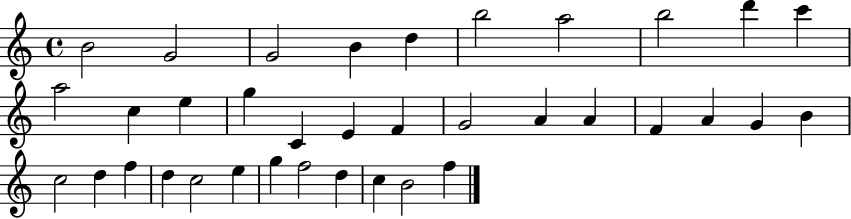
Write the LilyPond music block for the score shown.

{
  \clef treble
  \time 4/4
  \defaultTimeSignature
  \key c \major
  b'2 g'2 | g'2 b'4 d''4 | b''2 a''2 | b''2 d'''4 c'''4 | \break a''2 c''4 e''4 | g''4 c'4 e'4 f'4 | g'2 a'4 a'4 | f'4 a'4 g'4 b'4 | \break c''2 d''4 f''4 | d''4 c''2 e''4 | g''4 f''2 d''4 | c''4 b'2 f''4 | \break \bar "|."
}